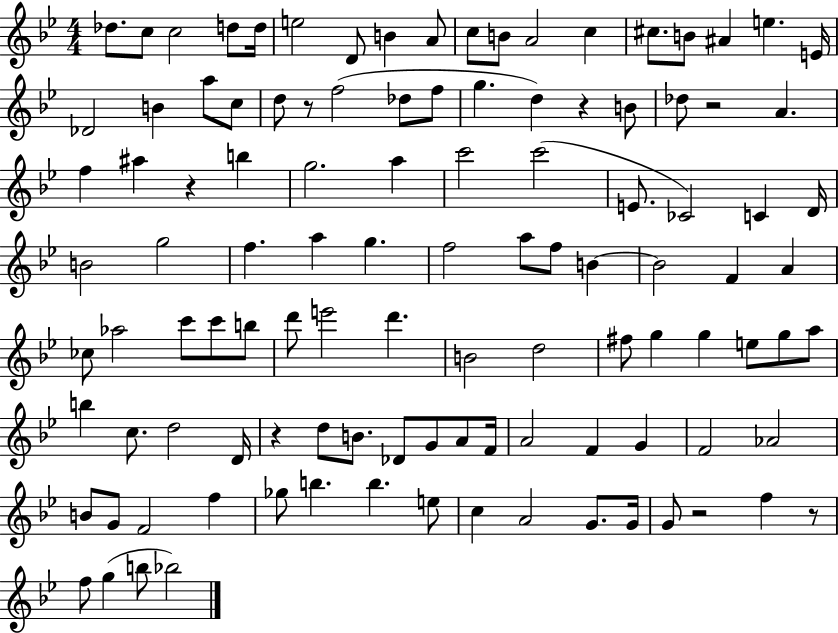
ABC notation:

X:1
T:
M:4/4
L:1/8
K:Bb
_d3/2 c c4 =d =d/2 | =e4 D =B2 A | c =B A4 c2 | ^c3/2 =B ^A2 =e3 =E/2 |
_D4 =B2 a c | d z (f4 _d f | g3 d2) z2 =B | _d z4 A3 |
f2 ^a2 z2 =b2 | g6 a2 | c'4 (c'4 | =E3/2 _C4) =C2 D/2 |
=B4 g4 | f3 a2 g3 | f4 a f =B2- | =B4 F2 A2 |
_c _a4 =c' =c' =b | d' =e'4 d'3 | =B4 d4 | ^f g2 g2 =e g a |
=b2 c3/2 d4 D/2 | z2 d =B3/2 _D G A F/2 | A4 F2 G2 | F4 _A4 |
=B G F4 f2 | _g =b3 =b3 =e | c2 A4 G3/2 G/2 | G z4 f2 z |
f (g2 =b _b4) |]